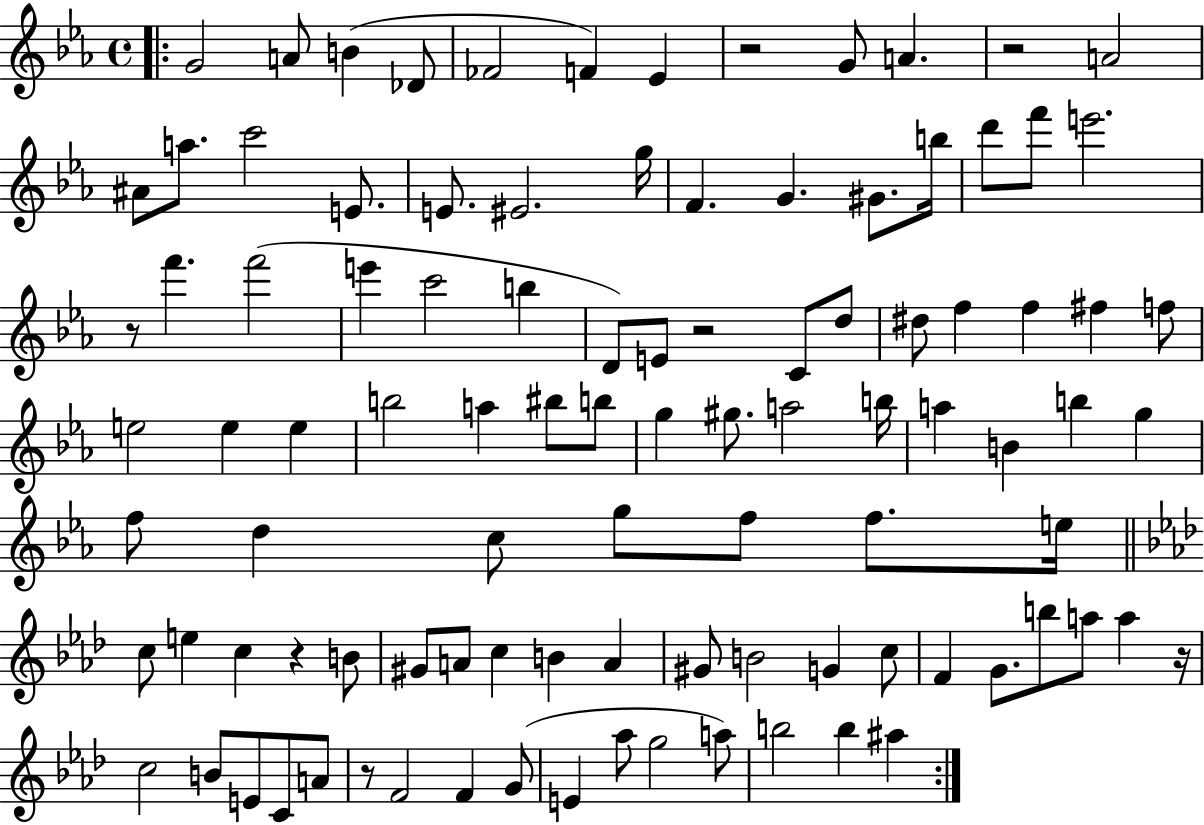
G4/h A4/e B4/q Db4/e Fb4/h F4/q Eb4/q R/h G4/e A4/q. R/h A4/h A#4/e A5/e. C6/h E4/e. E4/e. E#4/h. G5/s F4/q. G4/q. G#4/e. B5/s D6/e F6/e E6/h. R/e F6/q. F6/h E6/q C6/h B5/q D4/e E4/e R/h C4/e D5/e D#5/e F5/q F5/q F#5/q F5/e E5/h E5/q E5/q B5/h A5/q B#5/e B5/e G5/q G#5/e. A5/h B5/s A5/q B4/q B5/q G5/q F5/e D5/q C5/e G5/e F5/e F5/e. E5/s C5/e E5/q C5/q R/q B4/e G#4/e A4/e C5/q B4/q A4/q G#4/e B4/h G4/q C5/e F4/q G4/e. B5/e A5/e A5/q R/s C5/h B4/e E4/e C4/e A4/e R/e F4/h F4/q G4/e E4/q Ab5/e G5/h A5/e B5/h B5/q A#5/q